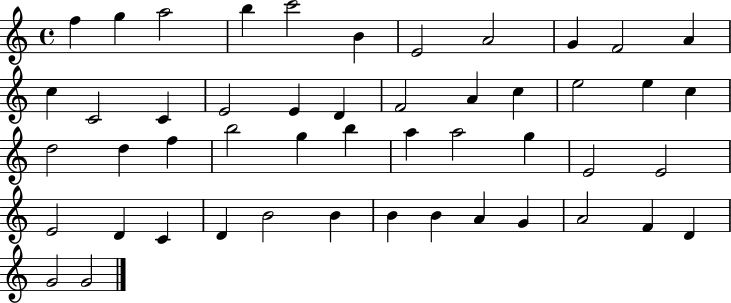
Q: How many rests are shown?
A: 0